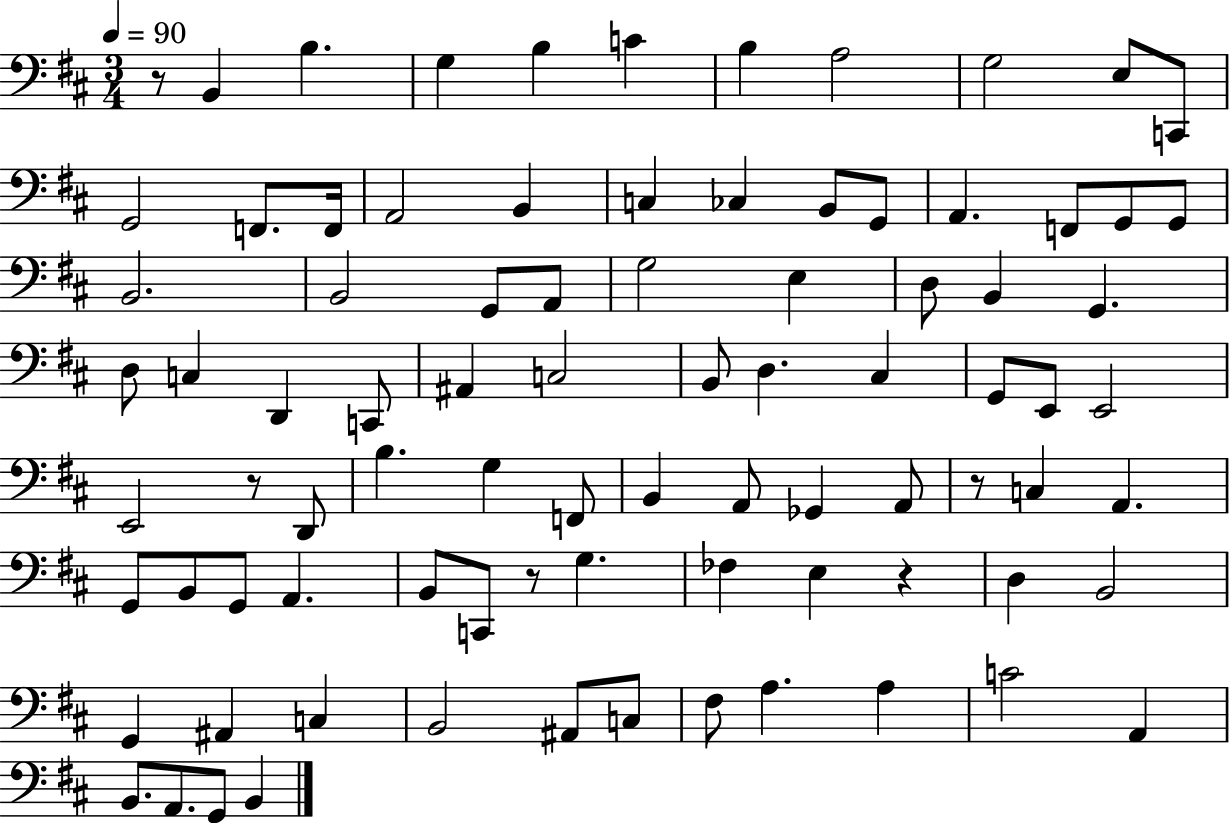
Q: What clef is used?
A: bass